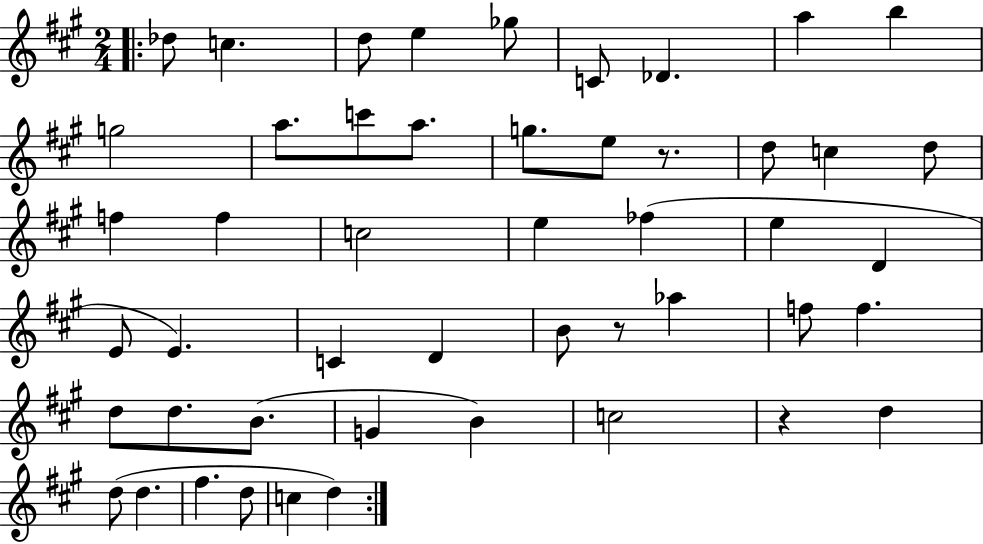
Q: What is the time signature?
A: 2/4